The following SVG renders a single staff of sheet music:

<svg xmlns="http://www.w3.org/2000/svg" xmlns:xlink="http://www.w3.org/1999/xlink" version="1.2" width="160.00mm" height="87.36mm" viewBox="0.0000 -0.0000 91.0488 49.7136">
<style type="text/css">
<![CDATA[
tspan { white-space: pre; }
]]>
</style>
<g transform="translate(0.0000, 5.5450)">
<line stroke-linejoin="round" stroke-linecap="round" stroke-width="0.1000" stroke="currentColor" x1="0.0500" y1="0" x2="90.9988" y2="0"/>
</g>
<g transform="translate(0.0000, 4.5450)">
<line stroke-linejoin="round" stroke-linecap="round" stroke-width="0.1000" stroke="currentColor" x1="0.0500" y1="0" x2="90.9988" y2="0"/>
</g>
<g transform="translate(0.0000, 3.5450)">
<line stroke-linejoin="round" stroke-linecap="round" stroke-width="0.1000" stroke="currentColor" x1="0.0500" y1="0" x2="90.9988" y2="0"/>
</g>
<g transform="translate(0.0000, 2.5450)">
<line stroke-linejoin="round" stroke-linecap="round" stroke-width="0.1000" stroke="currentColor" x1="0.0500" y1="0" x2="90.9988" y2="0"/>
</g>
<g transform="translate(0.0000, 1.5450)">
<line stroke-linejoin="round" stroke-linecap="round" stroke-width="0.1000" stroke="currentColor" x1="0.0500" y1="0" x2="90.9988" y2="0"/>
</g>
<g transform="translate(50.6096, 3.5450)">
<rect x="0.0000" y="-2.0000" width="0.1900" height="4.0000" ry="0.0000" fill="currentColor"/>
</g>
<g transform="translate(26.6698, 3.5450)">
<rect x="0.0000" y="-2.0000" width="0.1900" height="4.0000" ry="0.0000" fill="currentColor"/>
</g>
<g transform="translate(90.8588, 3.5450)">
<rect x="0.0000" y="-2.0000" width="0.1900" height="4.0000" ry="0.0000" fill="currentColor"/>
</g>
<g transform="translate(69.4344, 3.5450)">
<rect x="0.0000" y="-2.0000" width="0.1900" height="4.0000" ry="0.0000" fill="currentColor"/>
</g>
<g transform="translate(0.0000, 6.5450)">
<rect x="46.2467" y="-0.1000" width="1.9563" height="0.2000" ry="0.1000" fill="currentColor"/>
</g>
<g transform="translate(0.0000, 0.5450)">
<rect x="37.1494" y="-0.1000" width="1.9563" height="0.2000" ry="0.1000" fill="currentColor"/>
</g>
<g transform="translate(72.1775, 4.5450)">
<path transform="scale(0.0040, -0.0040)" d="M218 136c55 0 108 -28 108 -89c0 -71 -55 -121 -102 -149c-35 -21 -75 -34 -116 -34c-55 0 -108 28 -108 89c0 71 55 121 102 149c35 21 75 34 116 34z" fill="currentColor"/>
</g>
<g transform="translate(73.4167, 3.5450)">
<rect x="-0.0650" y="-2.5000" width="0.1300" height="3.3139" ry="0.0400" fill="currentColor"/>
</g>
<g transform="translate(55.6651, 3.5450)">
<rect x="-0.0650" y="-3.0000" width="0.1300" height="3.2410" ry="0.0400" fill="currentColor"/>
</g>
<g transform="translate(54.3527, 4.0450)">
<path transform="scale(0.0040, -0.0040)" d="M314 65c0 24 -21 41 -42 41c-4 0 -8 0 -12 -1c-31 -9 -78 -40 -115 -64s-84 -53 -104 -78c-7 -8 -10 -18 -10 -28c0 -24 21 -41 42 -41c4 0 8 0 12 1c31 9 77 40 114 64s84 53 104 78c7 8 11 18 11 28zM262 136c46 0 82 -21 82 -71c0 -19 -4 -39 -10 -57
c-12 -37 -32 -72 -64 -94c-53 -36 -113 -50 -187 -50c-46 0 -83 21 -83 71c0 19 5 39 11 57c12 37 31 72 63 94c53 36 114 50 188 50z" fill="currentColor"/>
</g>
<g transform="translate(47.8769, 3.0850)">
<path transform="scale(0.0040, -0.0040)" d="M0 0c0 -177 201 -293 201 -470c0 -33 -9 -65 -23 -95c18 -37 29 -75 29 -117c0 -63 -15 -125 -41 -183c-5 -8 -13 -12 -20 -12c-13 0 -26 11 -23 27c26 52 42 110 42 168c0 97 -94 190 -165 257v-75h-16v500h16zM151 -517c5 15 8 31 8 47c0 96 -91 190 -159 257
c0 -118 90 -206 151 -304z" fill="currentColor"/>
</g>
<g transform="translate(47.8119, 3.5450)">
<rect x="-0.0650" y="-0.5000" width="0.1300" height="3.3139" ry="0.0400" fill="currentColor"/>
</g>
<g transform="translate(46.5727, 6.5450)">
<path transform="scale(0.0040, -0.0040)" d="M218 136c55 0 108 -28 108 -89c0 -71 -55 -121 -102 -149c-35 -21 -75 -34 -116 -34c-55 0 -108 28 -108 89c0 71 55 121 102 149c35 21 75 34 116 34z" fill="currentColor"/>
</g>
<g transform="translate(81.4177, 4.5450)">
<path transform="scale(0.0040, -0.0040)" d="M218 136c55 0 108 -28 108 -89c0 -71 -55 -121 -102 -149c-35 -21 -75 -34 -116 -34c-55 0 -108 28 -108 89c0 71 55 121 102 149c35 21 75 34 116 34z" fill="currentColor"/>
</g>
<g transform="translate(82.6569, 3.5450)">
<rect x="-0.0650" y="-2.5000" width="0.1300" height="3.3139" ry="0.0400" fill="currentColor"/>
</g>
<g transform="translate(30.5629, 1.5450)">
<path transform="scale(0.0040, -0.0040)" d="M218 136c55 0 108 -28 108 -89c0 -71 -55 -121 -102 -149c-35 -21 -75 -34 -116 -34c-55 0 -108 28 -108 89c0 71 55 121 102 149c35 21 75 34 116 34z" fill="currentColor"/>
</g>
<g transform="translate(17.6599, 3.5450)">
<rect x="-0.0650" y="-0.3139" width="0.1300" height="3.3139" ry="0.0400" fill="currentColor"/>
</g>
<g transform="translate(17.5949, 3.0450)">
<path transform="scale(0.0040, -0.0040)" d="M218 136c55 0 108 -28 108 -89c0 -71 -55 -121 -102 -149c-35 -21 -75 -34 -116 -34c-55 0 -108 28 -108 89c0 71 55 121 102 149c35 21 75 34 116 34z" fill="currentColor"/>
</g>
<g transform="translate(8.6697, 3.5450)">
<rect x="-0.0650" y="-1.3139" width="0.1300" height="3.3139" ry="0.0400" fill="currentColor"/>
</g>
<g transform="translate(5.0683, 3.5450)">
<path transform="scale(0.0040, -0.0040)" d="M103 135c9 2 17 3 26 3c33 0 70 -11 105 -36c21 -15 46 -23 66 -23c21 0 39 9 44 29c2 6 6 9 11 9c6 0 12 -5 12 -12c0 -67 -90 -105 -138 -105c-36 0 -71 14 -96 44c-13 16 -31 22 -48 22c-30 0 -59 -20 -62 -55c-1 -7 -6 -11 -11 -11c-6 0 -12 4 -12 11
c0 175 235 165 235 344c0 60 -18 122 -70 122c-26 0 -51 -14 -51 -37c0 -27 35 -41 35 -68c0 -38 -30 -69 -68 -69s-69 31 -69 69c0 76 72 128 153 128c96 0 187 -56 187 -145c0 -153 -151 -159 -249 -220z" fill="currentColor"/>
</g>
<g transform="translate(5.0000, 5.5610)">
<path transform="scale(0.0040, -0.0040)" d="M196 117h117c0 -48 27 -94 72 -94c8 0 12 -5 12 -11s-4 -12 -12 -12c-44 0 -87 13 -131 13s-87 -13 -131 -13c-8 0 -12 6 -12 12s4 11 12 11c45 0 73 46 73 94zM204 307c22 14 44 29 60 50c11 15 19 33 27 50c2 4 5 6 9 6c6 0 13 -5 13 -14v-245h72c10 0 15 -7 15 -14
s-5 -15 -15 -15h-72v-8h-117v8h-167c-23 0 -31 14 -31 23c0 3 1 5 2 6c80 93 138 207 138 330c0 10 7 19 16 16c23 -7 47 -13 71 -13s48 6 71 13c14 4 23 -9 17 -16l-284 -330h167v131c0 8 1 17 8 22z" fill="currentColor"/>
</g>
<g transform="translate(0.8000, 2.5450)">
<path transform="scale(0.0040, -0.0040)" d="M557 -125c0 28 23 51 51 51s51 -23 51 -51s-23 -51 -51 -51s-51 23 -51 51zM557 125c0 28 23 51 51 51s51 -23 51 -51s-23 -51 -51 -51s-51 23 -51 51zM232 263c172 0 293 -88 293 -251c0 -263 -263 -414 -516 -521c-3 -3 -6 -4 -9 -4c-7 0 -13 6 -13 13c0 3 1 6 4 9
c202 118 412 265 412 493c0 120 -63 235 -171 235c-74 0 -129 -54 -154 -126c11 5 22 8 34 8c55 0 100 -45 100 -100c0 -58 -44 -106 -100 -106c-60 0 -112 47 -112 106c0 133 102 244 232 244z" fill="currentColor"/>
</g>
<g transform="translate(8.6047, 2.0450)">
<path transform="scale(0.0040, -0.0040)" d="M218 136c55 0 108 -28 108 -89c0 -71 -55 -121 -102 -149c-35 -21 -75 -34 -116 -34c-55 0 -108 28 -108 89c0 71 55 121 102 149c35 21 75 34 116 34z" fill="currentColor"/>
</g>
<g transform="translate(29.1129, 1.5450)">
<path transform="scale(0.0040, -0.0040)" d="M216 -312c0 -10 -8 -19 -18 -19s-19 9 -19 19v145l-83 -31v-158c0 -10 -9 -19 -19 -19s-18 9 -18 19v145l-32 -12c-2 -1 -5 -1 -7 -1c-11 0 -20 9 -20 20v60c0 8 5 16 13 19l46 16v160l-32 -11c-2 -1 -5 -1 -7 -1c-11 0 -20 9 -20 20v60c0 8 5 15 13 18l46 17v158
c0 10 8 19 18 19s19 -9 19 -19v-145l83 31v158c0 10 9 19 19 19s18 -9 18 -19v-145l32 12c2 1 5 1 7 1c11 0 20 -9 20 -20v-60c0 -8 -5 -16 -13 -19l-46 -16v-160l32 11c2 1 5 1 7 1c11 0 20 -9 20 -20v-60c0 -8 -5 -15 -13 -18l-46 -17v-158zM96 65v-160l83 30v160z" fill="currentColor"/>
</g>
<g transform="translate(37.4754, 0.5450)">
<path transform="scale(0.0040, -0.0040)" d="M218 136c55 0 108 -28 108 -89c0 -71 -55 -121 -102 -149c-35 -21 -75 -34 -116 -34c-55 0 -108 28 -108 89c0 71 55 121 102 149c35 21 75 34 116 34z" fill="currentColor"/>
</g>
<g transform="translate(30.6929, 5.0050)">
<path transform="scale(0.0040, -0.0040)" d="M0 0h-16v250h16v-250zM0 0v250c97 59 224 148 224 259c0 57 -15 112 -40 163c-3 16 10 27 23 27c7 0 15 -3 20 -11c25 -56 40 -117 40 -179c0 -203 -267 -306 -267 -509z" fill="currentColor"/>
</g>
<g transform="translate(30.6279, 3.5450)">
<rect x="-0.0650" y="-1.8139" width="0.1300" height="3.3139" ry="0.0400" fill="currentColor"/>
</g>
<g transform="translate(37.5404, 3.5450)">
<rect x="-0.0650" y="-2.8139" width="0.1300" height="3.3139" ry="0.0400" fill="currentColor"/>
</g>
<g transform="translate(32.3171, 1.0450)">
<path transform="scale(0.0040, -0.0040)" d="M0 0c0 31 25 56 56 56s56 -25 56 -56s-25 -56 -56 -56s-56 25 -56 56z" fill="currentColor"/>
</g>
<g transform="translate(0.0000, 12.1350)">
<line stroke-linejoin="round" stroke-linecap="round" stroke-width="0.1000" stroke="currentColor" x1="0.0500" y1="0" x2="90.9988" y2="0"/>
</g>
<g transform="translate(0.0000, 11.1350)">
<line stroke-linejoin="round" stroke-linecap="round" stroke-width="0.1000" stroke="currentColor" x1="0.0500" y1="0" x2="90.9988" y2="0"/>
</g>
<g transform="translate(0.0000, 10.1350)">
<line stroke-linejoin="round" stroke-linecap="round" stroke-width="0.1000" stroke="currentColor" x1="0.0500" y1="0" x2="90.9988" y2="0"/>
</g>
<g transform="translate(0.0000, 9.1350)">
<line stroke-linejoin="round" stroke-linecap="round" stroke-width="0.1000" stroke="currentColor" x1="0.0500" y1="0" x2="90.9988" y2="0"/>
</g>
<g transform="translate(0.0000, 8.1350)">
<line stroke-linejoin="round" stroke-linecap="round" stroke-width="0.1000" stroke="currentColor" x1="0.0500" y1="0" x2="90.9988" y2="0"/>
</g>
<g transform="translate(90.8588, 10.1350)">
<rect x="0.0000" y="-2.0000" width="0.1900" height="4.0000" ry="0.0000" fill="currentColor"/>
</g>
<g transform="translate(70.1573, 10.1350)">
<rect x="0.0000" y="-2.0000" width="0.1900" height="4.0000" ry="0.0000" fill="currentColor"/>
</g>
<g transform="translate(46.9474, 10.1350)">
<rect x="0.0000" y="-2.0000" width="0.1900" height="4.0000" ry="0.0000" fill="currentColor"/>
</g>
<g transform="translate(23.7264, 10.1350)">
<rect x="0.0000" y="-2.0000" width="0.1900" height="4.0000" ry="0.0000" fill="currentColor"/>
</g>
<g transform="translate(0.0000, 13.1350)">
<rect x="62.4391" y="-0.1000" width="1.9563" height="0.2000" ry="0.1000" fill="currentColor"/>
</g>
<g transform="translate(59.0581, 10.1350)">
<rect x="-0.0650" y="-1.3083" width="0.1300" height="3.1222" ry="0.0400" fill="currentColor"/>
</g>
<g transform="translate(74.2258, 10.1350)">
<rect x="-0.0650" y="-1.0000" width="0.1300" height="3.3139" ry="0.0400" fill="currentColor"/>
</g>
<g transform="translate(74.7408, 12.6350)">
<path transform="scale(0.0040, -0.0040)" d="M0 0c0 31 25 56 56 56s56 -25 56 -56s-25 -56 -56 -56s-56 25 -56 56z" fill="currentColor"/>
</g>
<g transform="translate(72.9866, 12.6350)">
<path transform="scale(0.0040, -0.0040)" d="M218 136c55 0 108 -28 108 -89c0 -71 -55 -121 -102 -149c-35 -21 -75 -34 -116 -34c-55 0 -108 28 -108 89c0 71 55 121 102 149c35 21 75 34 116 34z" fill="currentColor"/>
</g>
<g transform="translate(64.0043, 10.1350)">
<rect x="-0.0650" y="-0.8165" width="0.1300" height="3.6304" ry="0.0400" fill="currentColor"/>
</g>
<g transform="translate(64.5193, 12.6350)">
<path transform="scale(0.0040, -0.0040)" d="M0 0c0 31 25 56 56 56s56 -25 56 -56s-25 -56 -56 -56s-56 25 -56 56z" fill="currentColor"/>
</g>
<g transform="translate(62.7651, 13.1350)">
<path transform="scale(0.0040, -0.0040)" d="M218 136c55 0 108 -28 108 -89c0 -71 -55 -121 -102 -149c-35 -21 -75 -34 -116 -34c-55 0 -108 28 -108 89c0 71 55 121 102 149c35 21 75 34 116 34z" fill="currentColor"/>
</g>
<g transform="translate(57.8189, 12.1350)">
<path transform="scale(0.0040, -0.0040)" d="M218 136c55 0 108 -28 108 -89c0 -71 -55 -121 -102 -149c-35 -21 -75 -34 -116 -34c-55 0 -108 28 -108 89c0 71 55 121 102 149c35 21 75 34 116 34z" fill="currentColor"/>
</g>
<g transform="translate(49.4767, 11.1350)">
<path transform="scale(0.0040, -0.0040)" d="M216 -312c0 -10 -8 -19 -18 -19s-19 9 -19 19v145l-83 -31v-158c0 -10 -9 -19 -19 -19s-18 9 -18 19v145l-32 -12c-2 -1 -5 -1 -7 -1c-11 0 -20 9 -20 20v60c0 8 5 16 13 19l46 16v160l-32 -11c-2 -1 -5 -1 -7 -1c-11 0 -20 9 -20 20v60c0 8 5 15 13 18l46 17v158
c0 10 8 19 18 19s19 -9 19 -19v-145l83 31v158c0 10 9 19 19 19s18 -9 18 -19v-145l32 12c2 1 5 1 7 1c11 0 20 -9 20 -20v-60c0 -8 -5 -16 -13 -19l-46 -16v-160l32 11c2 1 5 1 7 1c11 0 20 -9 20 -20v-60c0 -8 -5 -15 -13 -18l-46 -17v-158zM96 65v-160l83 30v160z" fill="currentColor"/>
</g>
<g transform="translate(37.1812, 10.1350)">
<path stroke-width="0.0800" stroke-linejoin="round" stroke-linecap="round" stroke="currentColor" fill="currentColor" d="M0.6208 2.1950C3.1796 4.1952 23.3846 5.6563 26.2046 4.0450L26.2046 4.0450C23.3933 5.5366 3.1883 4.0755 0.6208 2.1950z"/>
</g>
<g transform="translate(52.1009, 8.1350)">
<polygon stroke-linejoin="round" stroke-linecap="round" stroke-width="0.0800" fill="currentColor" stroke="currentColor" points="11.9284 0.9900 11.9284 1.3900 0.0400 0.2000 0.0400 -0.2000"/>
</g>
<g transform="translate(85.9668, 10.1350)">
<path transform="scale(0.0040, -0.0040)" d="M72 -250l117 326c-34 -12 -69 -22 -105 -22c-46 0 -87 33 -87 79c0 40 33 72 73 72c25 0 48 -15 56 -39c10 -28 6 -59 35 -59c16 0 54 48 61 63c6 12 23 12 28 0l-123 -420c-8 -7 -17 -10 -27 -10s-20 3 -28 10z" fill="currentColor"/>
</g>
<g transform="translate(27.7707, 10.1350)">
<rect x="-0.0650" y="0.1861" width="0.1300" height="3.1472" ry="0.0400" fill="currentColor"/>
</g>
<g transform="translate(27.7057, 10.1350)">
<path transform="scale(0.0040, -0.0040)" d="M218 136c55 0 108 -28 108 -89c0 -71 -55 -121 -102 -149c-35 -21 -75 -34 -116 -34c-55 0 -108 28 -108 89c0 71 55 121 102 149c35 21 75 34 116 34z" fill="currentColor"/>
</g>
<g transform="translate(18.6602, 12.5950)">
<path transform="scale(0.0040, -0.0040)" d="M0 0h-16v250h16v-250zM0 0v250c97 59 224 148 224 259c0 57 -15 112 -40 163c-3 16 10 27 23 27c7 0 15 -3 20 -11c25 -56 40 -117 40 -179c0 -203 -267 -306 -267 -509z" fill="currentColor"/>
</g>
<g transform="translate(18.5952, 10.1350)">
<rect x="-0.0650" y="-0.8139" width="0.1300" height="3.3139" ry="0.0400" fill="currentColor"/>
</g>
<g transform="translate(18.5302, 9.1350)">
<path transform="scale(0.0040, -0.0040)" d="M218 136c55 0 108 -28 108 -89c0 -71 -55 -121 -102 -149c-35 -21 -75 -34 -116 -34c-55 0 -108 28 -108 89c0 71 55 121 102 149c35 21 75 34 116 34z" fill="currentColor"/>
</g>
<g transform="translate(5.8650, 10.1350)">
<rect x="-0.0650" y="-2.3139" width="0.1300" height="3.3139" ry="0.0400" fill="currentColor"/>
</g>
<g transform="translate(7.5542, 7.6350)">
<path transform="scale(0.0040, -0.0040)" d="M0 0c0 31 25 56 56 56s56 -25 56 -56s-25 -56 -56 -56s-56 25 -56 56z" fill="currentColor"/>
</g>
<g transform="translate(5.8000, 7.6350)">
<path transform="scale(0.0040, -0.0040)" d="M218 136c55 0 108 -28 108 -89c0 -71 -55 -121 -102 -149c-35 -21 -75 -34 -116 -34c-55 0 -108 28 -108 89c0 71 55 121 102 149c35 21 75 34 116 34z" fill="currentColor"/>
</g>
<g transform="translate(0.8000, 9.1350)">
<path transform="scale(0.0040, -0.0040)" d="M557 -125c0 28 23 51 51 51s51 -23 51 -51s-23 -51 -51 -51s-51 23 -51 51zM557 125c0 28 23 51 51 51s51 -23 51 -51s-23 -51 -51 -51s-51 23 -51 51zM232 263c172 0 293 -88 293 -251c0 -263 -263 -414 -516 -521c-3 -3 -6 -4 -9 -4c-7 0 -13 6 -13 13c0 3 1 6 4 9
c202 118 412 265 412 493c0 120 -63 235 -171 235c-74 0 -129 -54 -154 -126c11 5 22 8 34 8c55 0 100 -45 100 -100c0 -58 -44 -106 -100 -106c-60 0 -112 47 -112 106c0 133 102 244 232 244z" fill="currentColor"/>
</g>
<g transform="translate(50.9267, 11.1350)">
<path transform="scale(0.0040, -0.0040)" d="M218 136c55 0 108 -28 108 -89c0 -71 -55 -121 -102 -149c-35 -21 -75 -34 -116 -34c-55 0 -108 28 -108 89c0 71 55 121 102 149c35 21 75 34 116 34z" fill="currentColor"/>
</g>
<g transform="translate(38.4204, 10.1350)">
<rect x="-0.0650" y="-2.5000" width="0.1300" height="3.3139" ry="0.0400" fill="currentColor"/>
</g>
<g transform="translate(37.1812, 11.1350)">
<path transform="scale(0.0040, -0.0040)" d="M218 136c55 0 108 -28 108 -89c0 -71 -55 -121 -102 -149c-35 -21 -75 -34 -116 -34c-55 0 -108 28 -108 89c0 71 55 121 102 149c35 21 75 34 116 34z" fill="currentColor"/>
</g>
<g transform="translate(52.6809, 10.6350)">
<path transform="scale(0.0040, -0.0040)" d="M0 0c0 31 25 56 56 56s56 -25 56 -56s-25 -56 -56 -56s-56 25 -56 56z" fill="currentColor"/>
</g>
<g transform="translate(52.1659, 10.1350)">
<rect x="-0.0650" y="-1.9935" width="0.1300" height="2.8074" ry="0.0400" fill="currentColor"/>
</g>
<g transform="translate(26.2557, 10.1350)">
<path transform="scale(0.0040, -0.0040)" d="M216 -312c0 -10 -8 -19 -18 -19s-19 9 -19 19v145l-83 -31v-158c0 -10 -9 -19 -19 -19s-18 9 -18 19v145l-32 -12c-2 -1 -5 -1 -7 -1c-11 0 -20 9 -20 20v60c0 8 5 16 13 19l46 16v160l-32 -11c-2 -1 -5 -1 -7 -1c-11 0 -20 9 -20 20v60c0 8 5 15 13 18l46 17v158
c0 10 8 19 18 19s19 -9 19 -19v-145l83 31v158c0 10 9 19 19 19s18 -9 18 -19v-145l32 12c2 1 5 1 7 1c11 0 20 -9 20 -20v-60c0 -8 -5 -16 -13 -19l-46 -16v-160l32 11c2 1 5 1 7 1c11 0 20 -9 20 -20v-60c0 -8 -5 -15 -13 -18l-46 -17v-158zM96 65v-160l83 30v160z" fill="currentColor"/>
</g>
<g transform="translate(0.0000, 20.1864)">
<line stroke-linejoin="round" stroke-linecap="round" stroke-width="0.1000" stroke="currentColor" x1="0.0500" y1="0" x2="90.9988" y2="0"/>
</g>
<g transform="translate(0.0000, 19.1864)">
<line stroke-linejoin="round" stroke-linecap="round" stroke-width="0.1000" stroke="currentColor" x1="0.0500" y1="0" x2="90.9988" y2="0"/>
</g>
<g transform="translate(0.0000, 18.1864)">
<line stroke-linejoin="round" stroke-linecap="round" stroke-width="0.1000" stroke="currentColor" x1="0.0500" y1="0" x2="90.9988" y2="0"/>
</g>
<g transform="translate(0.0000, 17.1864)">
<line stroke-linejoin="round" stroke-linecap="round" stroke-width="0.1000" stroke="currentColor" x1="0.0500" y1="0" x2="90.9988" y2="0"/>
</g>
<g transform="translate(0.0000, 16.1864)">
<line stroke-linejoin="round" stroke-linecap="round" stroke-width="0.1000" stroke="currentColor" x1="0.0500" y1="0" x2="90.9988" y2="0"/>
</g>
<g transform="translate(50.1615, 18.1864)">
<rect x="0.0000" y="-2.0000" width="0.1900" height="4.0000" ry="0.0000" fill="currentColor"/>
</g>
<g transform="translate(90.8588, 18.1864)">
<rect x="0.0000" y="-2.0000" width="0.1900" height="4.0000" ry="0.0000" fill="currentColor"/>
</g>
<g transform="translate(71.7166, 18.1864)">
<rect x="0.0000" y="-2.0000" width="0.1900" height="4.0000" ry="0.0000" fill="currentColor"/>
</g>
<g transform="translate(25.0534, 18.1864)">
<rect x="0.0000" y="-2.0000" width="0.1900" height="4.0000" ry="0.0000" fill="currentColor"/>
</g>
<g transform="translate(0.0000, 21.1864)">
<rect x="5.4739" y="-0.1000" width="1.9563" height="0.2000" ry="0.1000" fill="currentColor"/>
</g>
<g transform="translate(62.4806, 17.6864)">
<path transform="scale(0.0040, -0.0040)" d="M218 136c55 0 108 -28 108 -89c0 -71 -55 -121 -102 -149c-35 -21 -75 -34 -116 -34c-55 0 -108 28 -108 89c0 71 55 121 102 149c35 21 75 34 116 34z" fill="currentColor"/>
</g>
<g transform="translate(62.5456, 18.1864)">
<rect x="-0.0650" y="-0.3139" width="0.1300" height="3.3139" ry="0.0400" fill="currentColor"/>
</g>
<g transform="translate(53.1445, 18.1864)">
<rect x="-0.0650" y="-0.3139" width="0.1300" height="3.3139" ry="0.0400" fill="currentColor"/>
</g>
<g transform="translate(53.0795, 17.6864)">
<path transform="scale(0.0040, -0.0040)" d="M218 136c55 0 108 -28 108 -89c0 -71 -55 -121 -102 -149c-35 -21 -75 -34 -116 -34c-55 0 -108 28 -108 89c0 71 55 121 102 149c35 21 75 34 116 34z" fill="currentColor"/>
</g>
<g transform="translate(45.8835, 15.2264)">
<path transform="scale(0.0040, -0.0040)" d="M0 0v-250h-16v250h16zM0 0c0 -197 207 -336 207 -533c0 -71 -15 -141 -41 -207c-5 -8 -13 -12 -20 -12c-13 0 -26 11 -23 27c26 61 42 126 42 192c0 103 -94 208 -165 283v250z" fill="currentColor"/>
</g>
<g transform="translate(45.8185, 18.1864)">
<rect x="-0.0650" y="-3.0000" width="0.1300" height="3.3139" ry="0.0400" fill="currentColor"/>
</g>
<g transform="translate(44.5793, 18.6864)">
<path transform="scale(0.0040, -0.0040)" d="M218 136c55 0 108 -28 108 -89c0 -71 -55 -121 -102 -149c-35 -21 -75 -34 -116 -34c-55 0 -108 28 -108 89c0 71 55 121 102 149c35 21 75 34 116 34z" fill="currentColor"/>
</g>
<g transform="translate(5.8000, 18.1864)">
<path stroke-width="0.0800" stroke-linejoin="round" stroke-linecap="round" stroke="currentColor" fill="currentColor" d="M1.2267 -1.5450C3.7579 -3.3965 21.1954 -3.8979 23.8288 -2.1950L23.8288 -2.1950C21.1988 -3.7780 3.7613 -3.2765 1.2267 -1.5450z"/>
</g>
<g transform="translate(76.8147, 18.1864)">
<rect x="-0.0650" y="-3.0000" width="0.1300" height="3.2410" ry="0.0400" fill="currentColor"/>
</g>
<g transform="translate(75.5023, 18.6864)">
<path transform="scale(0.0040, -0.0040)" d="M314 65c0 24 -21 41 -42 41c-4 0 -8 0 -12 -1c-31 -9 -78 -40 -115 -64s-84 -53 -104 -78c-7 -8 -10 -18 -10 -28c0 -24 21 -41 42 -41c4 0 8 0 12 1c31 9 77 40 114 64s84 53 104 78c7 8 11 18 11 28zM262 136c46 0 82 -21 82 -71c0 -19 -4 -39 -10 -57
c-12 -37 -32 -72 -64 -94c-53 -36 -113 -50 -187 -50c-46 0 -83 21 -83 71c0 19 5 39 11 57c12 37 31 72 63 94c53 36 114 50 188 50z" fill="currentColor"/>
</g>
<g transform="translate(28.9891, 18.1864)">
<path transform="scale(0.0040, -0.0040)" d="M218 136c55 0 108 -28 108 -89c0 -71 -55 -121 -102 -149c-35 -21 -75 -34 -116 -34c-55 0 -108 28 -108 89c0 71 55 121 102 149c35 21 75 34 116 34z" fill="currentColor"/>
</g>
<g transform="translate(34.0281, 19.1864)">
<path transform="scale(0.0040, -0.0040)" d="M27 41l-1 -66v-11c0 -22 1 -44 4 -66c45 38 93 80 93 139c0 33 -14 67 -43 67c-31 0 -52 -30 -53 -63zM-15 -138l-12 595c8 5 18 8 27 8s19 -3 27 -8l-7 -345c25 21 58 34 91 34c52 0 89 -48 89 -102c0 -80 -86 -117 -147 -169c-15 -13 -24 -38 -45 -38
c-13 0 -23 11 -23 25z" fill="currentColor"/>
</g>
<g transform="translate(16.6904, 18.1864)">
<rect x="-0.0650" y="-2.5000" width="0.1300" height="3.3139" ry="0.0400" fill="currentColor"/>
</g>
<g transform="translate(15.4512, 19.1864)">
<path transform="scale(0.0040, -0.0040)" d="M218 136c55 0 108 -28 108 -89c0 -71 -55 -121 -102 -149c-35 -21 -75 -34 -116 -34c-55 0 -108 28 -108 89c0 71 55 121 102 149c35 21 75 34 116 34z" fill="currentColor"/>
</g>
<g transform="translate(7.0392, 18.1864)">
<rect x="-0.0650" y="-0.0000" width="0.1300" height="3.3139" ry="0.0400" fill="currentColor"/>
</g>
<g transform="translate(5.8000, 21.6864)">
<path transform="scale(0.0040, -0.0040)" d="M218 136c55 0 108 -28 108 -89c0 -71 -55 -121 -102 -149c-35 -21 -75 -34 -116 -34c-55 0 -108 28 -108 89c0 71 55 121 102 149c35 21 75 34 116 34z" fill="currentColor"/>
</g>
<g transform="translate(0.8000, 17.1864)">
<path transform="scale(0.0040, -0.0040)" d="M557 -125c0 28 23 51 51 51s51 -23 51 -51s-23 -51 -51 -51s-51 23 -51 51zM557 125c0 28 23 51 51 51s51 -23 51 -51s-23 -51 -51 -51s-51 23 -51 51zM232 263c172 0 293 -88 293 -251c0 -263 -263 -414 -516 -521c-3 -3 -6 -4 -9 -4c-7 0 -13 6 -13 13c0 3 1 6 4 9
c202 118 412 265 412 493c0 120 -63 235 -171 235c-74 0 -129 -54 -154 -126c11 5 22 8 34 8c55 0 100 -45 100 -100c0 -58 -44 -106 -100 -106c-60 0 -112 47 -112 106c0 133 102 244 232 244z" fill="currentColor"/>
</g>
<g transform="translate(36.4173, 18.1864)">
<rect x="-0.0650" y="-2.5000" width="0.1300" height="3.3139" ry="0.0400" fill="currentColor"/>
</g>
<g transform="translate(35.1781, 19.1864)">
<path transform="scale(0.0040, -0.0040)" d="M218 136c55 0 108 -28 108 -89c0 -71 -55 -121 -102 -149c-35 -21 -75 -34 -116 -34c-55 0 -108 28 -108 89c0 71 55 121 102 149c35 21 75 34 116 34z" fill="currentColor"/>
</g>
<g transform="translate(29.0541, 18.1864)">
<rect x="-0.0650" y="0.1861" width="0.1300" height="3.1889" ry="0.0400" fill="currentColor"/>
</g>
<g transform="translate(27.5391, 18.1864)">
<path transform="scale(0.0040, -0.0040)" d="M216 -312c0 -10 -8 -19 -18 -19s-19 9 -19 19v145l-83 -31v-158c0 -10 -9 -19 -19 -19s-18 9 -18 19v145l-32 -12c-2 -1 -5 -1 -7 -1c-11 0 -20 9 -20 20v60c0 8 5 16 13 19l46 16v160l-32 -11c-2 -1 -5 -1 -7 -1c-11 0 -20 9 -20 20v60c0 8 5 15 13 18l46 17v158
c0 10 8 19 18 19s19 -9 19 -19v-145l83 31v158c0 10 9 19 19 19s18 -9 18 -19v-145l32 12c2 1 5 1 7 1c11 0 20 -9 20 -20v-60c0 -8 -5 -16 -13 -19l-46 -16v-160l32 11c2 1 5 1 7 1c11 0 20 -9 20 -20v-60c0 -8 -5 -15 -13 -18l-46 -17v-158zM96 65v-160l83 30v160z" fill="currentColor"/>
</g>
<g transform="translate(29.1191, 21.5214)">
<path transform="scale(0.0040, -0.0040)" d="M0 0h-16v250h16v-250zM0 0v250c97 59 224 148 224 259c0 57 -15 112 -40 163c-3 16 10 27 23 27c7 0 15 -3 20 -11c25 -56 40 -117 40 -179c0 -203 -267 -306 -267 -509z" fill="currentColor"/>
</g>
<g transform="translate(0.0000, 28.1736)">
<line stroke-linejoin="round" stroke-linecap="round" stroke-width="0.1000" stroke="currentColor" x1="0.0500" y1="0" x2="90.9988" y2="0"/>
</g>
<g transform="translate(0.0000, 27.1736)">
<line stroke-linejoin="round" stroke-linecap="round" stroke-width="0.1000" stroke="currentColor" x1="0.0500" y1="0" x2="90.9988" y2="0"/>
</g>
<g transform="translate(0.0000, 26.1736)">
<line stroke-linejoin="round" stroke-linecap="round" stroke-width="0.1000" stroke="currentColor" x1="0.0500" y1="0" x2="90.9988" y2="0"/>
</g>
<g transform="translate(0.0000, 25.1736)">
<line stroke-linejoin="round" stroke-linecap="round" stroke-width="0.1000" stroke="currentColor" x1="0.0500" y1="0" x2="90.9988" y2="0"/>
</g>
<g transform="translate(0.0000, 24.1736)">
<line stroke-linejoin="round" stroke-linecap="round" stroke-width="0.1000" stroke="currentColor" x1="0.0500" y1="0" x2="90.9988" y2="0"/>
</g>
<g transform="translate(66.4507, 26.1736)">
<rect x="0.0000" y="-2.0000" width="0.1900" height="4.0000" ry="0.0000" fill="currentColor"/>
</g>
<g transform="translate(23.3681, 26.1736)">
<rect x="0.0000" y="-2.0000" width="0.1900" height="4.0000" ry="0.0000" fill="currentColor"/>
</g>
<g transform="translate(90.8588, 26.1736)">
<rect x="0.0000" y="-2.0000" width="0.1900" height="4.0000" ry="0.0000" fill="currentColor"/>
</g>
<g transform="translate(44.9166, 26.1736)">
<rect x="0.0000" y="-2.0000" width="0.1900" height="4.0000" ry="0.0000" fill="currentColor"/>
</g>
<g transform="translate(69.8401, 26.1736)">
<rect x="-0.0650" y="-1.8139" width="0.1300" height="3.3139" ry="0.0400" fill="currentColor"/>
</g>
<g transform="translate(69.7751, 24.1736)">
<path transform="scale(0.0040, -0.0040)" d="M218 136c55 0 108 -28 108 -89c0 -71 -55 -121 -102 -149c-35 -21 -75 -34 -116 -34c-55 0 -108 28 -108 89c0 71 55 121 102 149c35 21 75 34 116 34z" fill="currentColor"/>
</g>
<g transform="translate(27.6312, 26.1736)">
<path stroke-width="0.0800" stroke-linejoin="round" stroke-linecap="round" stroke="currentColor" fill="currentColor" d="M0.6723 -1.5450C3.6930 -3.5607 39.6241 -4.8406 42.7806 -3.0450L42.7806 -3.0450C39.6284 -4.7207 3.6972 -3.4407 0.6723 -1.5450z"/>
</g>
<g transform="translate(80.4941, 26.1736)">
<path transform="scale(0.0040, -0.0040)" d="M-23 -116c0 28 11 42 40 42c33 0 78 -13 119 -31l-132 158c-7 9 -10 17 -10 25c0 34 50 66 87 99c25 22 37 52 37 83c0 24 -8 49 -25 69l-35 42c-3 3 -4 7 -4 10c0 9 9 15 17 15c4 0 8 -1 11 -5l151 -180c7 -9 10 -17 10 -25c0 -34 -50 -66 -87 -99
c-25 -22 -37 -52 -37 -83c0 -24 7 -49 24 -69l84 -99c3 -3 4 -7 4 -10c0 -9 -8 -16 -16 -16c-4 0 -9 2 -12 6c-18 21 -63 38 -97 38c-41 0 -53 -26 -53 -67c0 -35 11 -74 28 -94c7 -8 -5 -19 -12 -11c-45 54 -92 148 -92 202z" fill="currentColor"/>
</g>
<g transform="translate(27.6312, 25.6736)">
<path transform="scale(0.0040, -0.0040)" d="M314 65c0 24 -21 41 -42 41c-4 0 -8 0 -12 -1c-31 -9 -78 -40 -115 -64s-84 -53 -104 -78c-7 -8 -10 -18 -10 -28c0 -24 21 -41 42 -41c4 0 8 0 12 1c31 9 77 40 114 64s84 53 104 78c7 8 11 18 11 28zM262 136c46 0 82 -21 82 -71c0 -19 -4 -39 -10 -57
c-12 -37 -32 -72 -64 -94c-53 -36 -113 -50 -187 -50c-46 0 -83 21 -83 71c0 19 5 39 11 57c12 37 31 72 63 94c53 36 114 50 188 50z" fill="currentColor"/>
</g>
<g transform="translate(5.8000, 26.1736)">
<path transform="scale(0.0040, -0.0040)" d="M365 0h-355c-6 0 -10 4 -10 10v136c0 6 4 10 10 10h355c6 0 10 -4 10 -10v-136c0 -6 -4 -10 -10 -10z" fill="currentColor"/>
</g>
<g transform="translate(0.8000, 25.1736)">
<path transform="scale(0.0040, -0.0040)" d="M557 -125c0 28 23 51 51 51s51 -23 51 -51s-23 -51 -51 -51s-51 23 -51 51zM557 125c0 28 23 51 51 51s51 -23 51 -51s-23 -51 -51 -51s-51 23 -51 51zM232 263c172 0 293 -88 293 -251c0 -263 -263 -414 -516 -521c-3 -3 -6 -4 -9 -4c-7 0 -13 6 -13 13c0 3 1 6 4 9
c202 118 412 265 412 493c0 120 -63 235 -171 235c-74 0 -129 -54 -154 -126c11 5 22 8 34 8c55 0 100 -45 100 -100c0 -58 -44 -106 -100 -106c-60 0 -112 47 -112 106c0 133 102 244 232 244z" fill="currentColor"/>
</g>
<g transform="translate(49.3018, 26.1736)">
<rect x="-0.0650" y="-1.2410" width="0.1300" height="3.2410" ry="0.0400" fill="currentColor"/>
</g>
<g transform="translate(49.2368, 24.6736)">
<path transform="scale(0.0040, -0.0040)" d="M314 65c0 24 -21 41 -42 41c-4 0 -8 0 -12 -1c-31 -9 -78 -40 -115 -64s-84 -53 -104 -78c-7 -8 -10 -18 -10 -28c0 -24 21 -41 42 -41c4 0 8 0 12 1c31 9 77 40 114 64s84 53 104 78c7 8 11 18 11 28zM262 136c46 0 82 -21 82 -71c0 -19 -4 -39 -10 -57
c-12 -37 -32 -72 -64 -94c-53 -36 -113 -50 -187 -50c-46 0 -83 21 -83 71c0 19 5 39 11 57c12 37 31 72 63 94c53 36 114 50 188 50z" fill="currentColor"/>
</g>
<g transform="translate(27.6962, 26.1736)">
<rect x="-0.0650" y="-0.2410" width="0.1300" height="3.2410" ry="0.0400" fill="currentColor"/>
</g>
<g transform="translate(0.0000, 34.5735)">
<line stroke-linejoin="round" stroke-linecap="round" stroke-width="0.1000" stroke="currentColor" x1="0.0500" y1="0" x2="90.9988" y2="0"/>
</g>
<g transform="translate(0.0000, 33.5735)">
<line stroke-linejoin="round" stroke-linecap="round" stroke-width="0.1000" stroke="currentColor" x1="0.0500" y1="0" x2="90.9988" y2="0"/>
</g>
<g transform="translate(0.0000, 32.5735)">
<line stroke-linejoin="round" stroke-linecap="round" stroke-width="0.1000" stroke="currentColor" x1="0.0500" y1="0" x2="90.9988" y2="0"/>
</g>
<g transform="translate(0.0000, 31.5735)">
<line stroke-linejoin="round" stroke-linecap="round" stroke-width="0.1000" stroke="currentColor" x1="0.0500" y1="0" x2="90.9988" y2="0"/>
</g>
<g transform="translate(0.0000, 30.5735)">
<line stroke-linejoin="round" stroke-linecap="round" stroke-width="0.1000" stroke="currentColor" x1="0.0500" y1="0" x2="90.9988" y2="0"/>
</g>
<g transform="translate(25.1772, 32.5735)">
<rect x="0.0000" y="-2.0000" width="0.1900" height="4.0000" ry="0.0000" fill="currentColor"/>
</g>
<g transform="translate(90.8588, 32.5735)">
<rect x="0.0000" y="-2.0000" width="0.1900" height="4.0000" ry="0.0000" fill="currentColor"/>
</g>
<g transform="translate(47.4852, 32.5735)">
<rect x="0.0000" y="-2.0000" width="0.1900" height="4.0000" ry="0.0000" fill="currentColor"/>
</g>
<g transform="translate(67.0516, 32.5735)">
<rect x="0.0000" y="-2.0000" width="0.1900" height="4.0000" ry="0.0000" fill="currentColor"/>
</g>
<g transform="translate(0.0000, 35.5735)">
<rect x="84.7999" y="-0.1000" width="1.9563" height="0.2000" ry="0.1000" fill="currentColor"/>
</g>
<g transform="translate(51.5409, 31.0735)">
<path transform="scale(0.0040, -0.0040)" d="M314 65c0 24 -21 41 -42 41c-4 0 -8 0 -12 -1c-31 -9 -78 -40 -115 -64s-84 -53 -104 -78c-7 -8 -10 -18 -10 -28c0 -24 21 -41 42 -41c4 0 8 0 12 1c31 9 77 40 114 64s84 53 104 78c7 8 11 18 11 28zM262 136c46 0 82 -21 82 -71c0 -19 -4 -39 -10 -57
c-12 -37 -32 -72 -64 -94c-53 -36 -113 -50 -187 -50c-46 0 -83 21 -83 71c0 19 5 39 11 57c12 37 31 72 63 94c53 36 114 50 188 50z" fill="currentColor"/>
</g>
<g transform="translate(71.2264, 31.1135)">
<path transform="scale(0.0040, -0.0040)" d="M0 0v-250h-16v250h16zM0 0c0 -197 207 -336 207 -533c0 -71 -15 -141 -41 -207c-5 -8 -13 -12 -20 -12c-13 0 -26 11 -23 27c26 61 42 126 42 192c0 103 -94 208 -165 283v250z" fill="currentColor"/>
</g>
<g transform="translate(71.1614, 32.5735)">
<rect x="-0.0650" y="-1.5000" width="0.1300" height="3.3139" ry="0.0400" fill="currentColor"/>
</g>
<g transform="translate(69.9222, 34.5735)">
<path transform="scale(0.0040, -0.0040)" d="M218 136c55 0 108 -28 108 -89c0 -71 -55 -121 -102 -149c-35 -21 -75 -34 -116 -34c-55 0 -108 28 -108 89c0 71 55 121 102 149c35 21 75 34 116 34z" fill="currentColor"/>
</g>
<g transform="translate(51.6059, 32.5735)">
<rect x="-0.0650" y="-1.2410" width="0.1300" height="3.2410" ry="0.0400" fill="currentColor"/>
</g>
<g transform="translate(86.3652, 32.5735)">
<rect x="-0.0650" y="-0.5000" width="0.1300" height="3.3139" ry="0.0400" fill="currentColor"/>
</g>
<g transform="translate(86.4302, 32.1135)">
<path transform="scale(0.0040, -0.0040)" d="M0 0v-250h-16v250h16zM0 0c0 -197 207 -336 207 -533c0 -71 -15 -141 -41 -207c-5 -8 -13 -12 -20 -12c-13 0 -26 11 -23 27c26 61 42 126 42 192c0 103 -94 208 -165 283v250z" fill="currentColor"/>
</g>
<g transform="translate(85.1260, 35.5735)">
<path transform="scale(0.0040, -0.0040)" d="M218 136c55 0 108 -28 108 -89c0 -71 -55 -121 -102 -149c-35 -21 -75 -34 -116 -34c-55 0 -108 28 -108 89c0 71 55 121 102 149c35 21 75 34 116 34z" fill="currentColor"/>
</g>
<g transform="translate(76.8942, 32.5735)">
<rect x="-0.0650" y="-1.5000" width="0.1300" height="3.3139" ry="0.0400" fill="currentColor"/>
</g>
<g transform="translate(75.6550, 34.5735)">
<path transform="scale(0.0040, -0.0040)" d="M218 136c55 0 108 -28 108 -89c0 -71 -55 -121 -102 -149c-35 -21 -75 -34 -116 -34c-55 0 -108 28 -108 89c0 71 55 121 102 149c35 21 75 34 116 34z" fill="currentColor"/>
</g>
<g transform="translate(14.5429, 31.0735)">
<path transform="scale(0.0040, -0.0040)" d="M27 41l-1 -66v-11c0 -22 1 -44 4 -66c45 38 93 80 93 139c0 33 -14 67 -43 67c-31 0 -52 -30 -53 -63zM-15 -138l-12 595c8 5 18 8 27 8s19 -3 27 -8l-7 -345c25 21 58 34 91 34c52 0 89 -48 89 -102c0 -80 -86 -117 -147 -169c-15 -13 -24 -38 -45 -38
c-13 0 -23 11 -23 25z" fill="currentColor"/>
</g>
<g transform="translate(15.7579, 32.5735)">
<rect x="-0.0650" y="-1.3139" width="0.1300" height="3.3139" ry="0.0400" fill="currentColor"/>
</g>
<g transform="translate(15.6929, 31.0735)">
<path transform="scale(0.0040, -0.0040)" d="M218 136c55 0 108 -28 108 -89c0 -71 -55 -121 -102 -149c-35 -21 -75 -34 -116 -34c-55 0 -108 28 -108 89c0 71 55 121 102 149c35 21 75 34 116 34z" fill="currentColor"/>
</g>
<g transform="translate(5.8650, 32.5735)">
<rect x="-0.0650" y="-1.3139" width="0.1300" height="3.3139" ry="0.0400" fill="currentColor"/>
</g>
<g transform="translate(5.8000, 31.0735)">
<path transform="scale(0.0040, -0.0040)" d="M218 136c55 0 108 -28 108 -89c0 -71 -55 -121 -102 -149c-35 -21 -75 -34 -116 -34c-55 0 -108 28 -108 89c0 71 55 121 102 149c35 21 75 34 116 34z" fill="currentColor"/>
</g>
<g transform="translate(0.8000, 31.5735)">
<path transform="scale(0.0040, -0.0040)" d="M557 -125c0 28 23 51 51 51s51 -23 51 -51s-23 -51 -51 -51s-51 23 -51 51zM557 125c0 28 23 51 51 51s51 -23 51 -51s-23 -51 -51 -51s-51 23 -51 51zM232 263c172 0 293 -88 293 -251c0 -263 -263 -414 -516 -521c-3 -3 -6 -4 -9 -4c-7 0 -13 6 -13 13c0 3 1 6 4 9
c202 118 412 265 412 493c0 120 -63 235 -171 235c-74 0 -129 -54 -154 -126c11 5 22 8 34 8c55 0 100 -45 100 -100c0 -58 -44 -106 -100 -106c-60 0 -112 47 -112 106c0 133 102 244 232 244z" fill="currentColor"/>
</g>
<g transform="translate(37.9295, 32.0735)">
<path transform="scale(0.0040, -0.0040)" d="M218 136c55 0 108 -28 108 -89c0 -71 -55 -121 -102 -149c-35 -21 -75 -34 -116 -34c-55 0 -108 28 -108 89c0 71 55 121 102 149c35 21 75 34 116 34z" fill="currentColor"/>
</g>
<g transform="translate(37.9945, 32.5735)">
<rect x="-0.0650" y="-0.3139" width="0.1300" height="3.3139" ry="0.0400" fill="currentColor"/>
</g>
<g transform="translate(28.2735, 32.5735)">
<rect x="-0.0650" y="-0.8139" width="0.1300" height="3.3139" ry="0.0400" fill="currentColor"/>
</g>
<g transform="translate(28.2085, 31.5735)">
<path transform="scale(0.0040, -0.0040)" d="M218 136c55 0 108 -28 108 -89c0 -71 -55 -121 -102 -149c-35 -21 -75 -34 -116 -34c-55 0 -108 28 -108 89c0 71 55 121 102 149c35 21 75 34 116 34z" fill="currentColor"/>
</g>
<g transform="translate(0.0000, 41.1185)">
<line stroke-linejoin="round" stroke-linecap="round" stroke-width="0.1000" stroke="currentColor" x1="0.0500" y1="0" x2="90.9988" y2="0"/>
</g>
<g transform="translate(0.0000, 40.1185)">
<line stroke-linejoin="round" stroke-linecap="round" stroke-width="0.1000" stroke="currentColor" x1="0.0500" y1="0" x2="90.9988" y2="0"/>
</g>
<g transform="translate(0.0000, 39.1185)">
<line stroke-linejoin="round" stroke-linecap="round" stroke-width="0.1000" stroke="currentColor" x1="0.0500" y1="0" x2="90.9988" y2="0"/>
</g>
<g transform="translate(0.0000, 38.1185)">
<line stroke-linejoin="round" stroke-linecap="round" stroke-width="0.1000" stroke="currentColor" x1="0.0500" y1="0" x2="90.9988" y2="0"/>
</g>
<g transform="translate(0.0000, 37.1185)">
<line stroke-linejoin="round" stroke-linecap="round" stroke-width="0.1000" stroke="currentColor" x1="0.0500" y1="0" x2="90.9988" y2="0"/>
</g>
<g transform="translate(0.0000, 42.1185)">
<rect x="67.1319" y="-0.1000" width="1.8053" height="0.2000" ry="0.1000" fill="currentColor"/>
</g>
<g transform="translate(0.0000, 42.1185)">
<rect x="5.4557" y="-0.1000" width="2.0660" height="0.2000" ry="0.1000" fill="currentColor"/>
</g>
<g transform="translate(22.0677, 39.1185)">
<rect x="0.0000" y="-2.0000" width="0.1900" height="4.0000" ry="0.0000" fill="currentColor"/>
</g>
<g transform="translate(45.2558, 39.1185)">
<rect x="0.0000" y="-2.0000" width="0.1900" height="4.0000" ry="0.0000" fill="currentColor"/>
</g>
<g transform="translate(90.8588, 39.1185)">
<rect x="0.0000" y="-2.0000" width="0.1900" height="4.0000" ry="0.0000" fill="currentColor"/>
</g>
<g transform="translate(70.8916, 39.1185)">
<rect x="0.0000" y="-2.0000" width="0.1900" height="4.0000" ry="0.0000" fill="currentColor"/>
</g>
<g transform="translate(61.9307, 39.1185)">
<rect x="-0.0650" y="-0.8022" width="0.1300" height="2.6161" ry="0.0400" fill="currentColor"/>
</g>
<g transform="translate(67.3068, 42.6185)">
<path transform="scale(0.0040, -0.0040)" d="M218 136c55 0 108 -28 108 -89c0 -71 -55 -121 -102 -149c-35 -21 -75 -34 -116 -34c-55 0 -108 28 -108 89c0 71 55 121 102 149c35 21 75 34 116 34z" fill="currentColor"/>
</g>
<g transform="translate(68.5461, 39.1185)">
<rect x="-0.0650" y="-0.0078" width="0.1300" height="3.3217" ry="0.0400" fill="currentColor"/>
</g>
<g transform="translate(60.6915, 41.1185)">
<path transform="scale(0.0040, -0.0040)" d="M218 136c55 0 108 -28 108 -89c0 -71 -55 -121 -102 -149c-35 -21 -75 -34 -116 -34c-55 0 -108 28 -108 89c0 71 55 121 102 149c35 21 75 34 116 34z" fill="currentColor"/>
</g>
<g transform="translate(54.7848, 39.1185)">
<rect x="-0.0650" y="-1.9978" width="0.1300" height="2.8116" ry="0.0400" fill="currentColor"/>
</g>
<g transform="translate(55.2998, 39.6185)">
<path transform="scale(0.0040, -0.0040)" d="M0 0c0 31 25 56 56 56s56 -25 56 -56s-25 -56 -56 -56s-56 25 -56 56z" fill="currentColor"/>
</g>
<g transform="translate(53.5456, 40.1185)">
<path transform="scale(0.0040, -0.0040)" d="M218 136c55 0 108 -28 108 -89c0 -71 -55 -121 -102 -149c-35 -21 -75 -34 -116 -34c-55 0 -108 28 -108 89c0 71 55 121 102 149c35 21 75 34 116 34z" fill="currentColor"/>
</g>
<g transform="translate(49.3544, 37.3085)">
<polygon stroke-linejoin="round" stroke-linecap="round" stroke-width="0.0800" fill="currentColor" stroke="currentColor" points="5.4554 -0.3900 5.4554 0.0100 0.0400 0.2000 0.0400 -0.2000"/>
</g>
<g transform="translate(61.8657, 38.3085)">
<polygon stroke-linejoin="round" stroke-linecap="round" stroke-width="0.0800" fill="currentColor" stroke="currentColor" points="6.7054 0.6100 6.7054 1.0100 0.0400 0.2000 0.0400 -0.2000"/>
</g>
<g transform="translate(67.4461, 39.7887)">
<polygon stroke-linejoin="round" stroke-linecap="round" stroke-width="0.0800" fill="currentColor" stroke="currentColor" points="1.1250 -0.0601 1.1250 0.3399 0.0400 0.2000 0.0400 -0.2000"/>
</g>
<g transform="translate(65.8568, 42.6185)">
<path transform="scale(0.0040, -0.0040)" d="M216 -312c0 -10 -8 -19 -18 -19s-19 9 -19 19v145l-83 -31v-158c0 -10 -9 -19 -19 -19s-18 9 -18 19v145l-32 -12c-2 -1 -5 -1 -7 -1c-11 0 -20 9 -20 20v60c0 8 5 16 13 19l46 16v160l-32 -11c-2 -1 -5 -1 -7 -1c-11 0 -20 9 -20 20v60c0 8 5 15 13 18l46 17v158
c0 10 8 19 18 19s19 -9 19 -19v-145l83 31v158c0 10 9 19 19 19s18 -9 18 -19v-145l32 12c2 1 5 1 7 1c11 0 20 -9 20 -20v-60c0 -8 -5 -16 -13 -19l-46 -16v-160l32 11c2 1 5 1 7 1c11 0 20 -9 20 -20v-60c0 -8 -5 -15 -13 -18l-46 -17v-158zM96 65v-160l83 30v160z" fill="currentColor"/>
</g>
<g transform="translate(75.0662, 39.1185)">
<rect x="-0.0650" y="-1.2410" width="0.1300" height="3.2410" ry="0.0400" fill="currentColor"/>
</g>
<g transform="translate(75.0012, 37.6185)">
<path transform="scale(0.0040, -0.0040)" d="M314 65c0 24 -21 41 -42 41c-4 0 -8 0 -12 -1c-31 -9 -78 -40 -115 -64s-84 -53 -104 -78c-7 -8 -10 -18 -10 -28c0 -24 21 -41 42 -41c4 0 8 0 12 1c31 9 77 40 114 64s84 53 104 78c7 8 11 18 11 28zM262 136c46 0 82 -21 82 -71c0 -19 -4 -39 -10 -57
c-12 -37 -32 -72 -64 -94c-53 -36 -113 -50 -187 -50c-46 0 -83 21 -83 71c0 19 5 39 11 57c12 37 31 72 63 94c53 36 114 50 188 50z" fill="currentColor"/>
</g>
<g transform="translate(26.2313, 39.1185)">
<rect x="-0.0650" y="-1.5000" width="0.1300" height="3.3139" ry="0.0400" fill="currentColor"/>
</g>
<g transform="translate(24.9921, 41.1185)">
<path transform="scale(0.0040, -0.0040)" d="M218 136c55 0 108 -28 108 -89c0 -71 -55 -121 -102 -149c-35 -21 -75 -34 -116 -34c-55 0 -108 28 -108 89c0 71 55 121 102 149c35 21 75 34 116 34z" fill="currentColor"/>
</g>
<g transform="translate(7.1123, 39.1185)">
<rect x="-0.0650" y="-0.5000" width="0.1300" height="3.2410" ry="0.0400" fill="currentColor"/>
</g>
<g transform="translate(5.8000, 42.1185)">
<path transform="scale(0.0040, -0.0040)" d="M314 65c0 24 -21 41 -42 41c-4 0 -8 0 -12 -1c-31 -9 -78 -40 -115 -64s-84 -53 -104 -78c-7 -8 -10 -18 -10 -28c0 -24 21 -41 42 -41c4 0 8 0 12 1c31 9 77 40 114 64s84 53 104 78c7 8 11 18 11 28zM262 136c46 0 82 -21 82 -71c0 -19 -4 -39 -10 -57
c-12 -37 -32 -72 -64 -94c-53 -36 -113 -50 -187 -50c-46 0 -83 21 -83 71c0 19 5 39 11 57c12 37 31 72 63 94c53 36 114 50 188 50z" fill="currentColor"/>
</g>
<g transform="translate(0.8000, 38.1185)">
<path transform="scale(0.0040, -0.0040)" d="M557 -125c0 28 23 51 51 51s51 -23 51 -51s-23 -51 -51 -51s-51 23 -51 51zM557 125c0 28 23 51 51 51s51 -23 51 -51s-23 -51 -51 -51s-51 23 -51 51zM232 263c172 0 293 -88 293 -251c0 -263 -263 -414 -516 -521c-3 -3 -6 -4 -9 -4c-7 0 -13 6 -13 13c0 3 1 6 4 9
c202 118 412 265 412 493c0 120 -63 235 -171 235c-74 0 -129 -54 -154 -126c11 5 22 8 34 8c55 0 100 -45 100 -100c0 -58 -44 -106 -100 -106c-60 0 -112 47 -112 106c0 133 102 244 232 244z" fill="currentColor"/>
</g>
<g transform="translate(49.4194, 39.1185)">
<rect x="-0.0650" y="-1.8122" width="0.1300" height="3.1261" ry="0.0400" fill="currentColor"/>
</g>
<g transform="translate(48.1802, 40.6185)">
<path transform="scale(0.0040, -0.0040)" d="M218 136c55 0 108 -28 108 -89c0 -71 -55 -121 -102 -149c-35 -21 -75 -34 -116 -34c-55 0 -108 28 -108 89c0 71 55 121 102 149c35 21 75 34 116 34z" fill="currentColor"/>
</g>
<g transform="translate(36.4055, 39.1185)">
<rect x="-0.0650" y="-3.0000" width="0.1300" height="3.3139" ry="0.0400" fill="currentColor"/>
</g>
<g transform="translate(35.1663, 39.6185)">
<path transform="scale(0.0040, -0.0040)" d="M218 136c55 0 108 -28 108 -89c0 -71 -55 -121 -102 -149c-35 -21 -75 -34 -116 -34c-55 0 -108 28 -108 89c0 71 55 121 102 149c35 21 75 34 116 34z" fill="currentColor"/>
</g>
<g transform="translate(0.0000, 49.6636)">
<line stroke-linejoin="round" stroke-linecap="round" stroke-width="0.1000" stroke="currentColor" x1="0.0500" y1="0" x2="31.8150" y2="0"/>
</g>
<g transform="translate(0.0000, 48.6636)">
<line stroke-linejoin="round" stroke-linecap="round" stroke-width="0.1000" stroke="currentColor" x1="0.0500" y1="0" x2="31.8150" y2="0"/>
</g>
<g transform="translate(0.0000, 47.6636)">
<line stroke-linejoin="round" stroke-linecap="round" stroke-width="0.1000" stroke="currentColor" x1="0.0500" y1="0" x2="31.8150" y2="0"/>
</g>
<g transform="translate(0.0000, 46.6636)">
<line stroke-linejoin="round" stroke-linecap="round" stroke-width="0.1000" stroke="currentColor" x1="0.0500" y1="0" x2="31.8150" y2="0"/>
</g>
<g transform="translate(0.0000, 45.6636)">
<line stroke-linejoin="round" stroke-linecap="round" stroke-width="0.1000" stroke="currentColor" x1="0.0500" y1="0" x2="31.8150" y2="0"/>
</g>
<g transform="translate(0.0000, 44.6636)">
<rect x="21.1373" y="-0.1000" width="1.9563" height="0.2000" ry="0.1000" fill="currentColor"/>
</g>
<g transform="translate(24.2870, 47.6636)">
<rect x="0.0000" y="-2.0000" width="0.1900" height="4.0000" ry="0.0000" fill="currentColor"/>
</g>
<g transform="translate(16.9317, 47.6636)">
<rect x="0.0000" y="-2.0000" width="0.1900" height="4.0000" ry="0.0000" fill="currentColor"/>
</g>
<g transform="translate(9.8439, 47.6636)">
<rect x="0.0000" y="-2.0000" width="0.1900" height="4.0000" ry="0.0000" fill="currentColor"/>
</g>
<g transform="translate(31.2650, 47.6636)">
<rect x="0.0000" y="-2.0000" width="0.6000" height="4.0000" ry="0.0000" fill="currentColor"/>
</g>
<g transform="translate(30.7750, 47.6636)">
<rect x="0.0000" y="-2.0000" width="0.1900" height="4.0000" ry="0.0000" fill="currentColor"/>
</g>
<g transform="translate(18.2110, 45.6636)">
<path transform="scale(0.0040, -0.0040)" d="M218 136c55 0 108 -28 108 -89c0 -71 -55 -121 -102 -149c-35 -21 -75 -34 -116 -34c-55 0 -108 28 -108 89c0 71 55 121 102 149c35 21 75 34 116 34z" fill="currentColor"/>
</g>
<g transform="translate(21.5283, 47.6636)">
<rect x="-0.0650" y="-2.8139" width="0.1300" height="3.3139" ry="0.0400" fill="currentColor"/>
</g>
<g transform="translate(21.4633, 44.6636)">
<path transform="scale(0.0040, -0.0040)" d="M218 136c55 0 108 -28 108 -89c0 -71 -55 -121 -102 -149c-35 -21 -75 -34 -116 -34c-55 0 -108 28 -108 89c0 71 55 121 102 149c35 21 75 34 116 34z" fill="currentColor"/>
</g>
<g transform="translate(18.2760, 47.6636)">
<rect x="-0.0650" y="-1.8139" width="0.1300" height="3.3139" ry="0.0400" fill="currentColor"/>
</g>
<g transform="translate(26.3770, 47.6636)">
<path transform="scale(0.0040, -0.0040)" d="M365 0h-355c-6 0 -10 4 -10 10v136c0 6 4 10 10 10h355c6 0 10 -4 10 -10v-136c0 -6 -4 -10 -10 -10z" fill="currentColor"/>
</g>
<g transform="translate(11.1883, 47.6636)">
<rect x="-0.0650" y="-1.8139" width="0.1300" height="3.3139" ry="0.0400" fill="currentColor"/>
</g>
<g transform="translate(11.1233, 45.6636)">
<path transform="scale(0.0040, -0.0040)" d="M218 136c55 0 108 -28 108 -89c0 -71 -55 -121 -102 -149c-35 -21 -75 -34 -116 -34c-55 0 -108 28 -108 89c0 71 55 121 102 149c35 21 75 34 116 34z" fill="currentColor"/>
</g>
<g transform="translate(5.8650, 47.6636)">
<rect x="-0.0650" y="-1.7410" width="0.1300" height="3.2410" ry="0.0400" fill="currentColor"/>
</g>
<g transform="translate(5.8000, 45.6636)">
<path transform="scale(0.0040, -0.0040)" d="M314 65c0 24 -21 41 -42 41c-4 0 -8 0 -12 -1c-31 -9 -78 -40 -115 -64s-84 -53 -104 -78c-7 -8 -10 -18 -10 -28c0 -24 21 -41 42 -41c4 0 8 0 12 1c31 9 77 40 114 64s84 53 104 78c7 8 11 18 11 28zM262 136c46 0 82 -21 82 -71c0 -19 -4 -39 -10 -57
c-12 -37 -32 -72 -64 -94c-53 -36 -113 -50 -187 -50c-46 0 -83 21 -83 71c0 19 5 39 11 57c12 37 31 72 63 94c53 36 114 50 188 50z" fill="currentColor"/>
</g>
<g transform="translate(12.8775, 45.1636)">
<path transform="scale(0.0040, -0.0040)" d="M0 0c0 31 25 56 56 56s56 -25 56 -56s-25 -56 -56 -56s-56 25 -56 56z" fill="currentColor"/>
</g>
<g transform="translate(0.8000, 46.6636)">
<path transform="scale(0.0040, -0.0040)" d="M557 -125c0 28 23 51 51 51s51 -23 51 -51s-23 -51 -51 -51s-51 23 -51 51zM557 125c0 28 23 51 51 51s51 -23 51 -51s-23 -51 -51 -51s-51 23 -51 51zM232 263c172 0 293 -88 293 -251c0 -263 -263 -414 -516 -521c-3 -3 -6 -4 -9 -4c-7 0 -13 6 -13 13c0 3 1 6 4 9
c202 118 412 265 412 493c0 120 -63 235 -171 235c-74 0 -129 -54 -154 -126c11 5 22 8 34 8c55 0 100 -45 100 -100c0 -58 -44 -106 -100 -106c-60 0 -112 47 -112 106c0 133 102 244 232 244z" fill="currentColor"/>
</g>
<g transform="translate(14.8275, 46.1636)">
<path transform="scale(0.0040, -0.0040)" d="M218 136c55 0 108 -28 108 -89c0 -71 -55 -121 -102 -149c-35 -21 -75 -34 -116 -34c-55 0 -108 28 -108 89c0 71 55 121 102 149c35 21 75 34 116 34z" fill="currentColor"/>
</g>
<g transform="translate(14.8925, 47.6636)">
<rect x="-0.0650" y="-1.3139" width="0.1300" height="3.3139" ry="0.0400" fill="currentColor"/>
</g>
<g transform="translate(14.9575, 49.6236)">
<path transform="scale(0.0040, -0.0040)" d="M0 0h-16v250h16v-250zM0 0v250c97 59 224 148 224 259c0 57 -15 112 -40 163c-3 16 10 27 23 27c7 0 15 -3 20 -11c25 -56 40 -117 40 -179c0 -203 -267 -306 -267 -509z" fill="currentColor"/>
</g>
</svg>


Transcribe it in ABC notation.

X:1
T:
M:2/4
L:1/8
K:C clef=bass
G,2 E,2 | ^A,3/2 C2 E,,/2 | C,4 | B,,2 B,,2 |
B,3 F, | ^D,2 (B,,2 | ^B,,3/2 G,, E,,3/2) | F,,3 z |
(D,,2 B,,2 | ^D,) _B,,2 C, | E,2 E,2 | C,4 |
z4 | (E,4 | G,4 | A,2) z2 |
G,2 _G,2 | F,2 E,2 | G,4 | G,, G,,2 E,, |
E,,4 | G,,2 C,2 | A,, B,,3/2 G,, ^D,,/2 | G,4 |
A,4 | A,3 G, | A,2 C2 | z4 |]